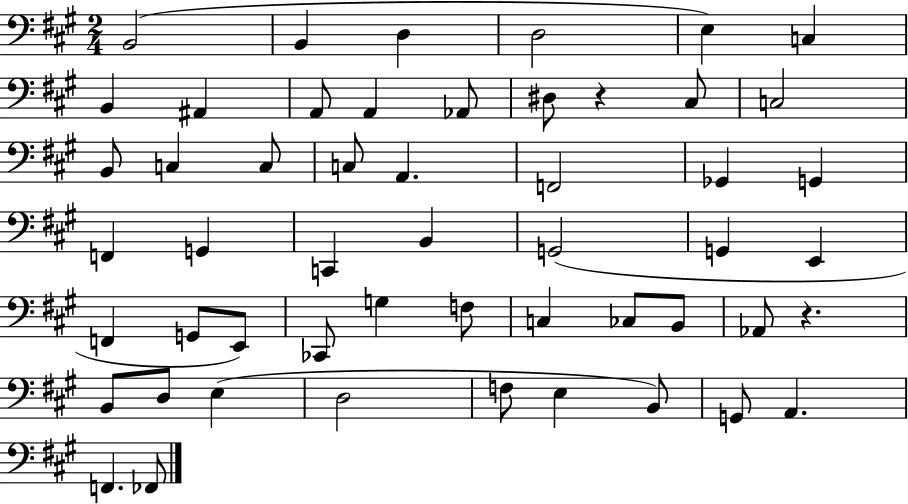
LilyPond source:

{
  \clef bass
  \numericTimeSignature
  \time 2/4
  \key a \major
  b,2( | b,4 d4 | d2 | e4) c4 | \break b,4 ais,4 | a,8 a,4 aes,8 | dis8 r4 cis8 | c2 | \break b,8 c4 c8 | c8 a,4. | f,2 | ges,4 g,4 | \break f,4 g,4 | c,4 b,4 | g,2( | g,4 e,4 | \break f,4 g,8 e,8) | ces,8 g4 f8 | c4 ces8 b,8 | aes,8 r4. | \break b,8 d8 e4( | d2 | f8 e4 b,8) | g,8 a,4. | \break f,4. fes,8 | \bar "|."
}